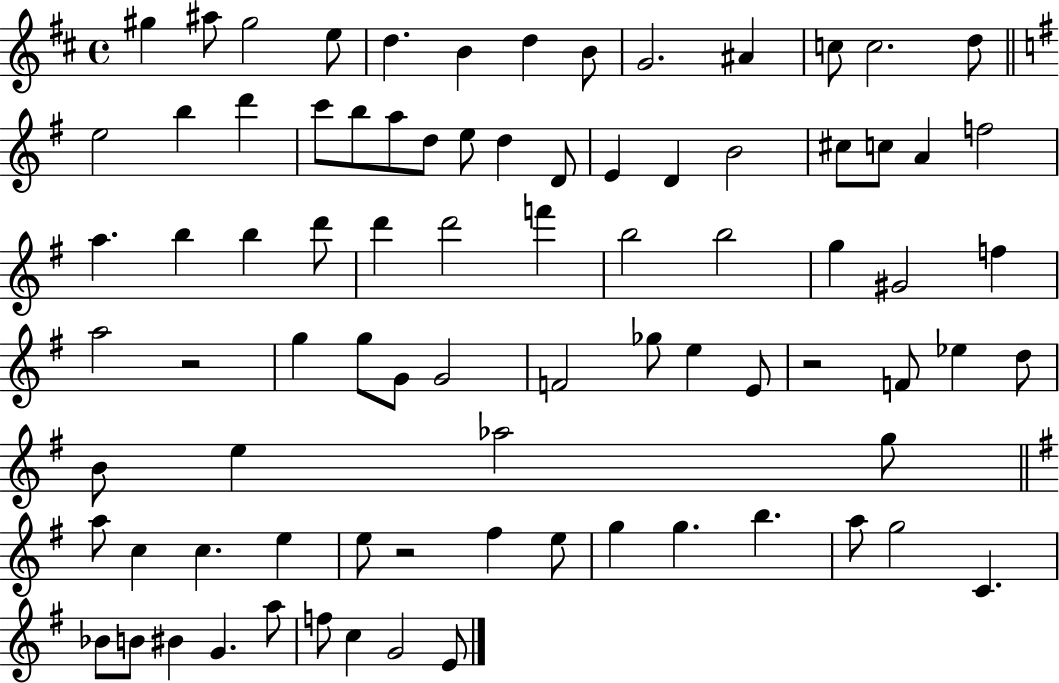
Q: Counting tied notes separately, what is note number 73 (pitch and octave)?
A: B4